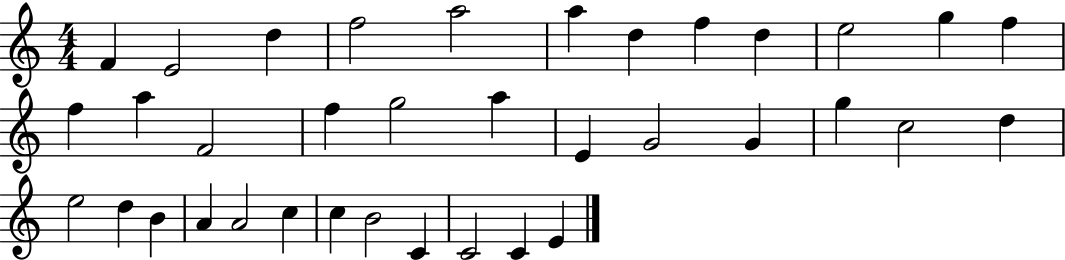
F4/q E4/h D5/q F5/h A5/h A5/q D5/q F5/q D5/q E5/h G5/q F5/q F5/q A5/q F4/h F5/q G5/h A5/q E4/q G4/h G4/q G5/q C5/h D5/q E5/h D5/q B4/q A4/q A4/h C5/q C5/q B4/h C4/q C4/h C4/q E4/q